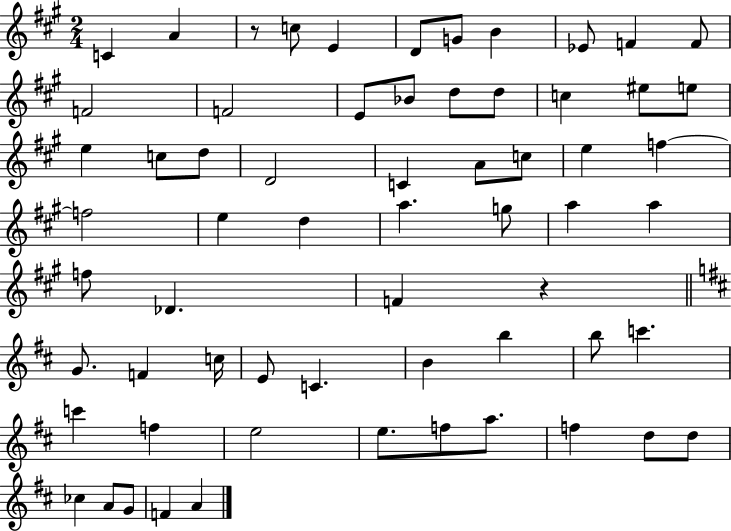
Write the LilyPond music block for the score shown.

{
  \clef treble
  \numericTimeSignature
  \time 2/4
  \key a \major
  c'4 a'4 | r8 c''8 e'4 | d'8 g'8 b'4 | ees'8 f'4 f'8 | \break f'2 | f'2 | e'8 bes'8 d''8 d''8 | c''4 eis''8 e''8 | \break e''4 c''8 d''8 | d'2 | c'4 a'8 c''8 | e''4 f''4~ | \break f''2 | e''4 d''4 | a''4. g''8 | a''4 a''4 | \break f''8 des'4. | f'4 r4 | \bar "||" \break \key b \minor g'8. f'4 c''16 | e'8 c'4. | b'4 b''4 | b''8 c'''4. | \break c'''4 f''4 | e''2 | e''8. f''8 a''8. | f''4 d''8 d''8 | \break ces''4 a'8 g'8 | f'4 a'4 | \bar "|."
}